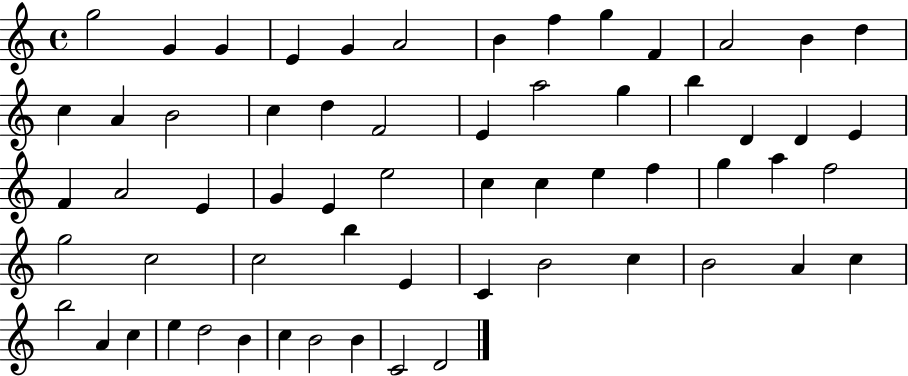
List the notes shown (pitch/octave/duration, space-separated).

G5/h G4/q G4/q E4/q G4/q A4/h B4/q F5/q G5/q F4/q A4/h B4/q D5/q C5/q A4/q B4/h C5/q D5/q F4/h E4/q A5/h G5/q B5/q D4/q D4/q E4/q F4/q A4/h E4/q G4/q E4/q E5/h C5/q C5/q E5/q F5/q G5/q A5/q F5/h G5/h C5/h C5/h B5/q E4/q C4/q B4/h C5/q B4/h A4/q C5/q B5/h A4/q C5/q E5/q D5/h B4/q C5/q B4/h B4/q C4/h D4/h